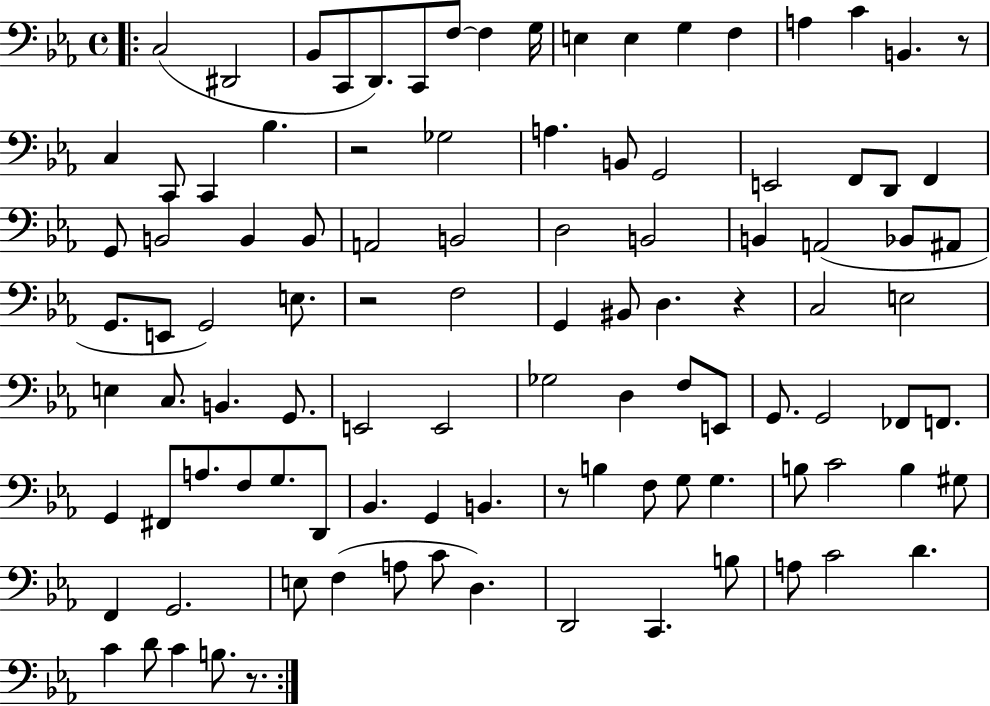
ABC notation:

X:1
T:
M:C
L:1/8
K:Eb clef=bass
|: (C,4 ^D,,4 | B,, C,, D,,3/2) C,, F,- F,2 G,/2 | =E,2 =E,2 G,2 F,2 | =A,2 C2 =B,,3 z |
C,2 C,, C,,2 B,3 | z4 _G,4 | =A,3 =B,, G,,4 | =E,,4 F,, D,, F,,2 |
G,, =B,,4 =B,,2 =B,, | =A,,4 =B,,4 | D,4 =B,,4 | =B,,2 (=A,,4 _B,, ^A,, |
G,,3/2 =E,, G,,4) =E,3/2 | z4 F,4 | G,,2 ^B,, D,3 z2 | C,4 =E,4 |
=E,2 C,3/2 =B,,3 G,,3/2 | =E,,4 =E,,4 | _G,4 D,2 F, =E,, | G,,3/2 G,,4 _F,, =F,,3/2 |
G,,2 ^F,, =A,3/2 =F, G,3/2 D,, | B,,3 G,,2 =B,,3 | z =B,2 F, G, G,3 | =B, C4 =B,2 ^G, |
F,,2 G,,6 | =E, (F,2 =A, C D,3) | D,,4 C,,3 =B, | =A, C4 D3 |
C2 D C2 =B,3/2 z3/2 :|